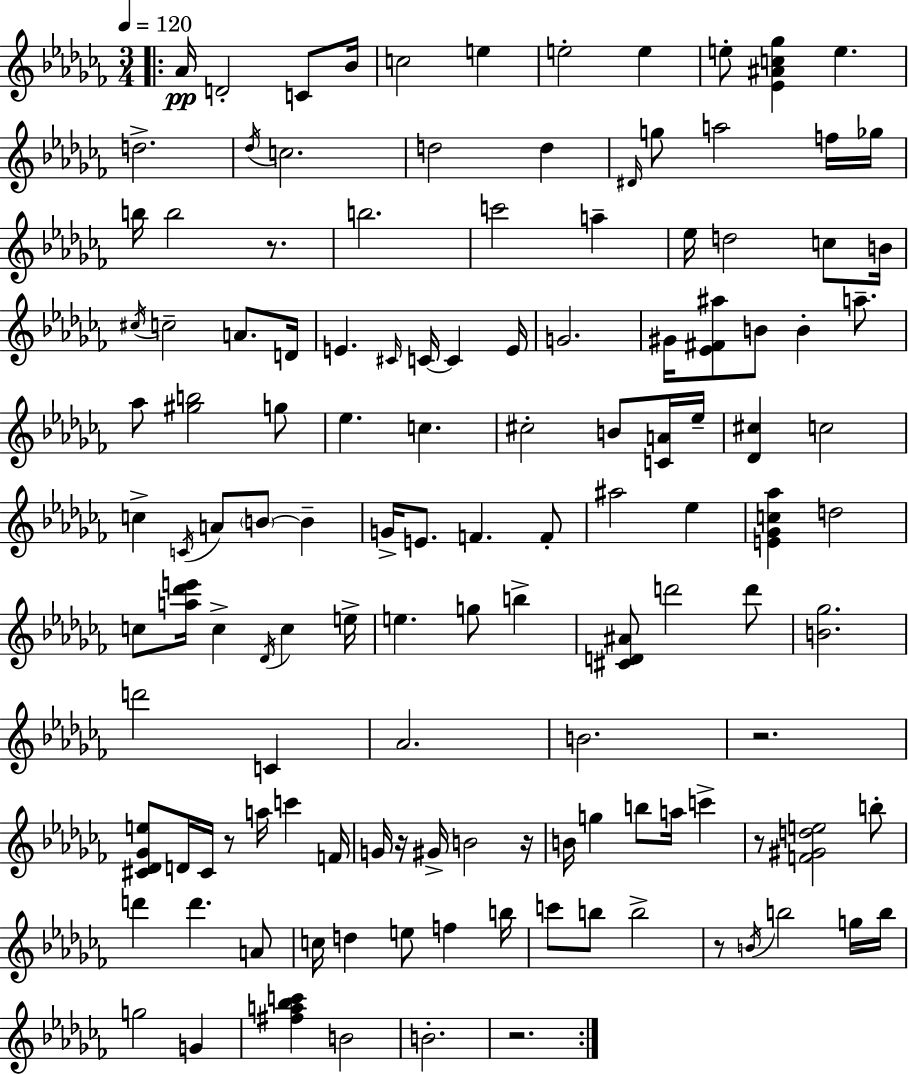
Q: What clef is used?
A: treble